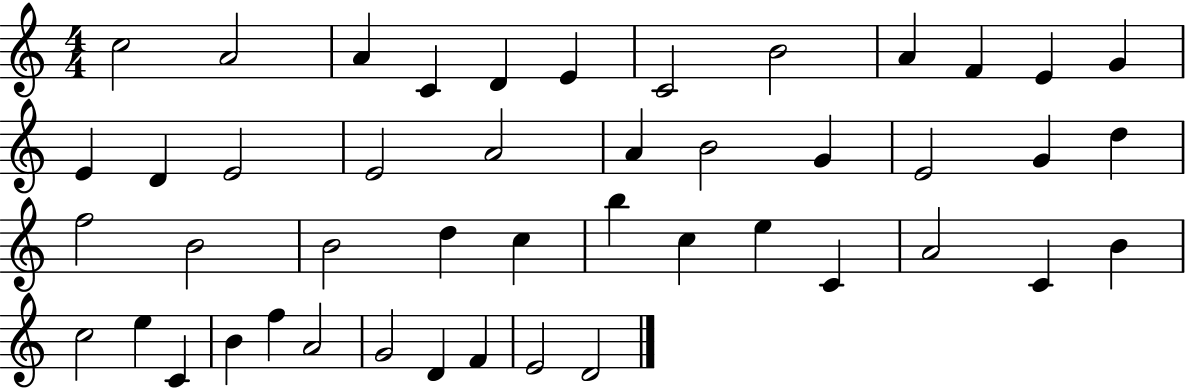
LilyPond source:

{
  \clef treble
  \numericTimeSignature
  \time 4/4
  \key c \major
  c''2 a'2 | a'4 c'4 d'4 e'4 | c'2 b'2 | a'4 f'4 e'4 g'4 | \break e'4 d'4 e'2 | e'2 a'2 | a'4 b'2 g'4 | e'2 g'4 d''4 | \break f''2 b'2 | b'2 d''4 c''4 | b''4 c''4 e''4 c'4 | a'2 c'4 b'4 | \break c''2 e''4 c'4 | b'4 f''4 a'2 | g'2 d'4 f'4 | e'2 d'2 | \break \bar "|."
}